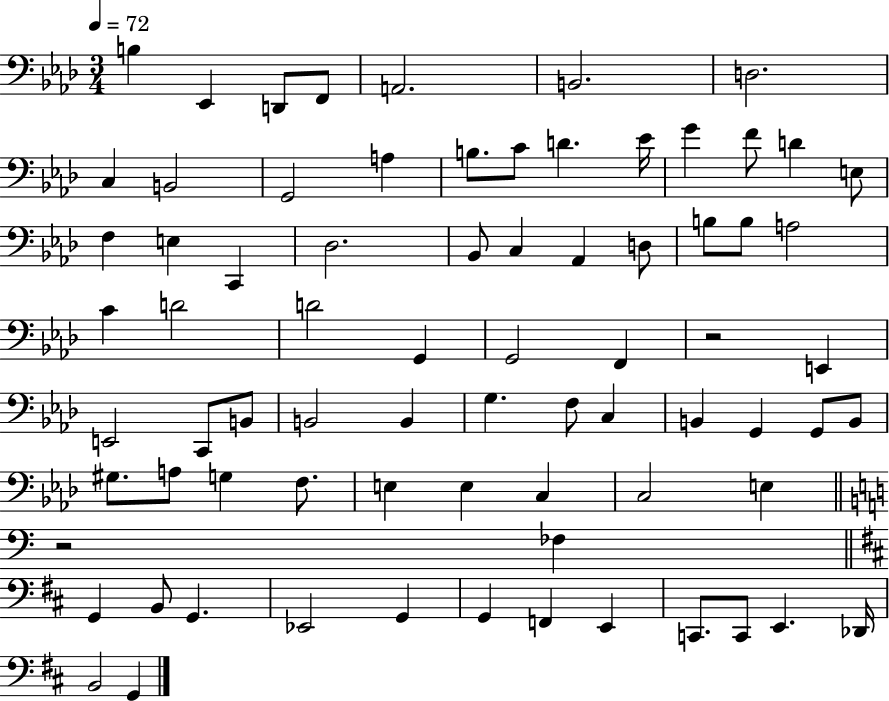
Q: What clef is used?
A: bass